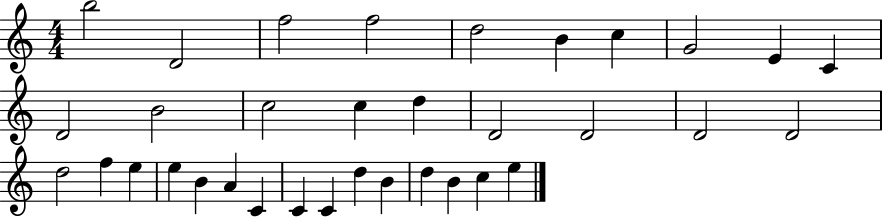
{
  \clef treble
  \numericTimeSignature
  \time 4/4
  \key c \major
  b''2 d'2 | f''2 f''2 | d''2 b'4 c''4 | g'2 e'4 c'4 | \break d'2 b'2 | c''2 c''4 d''4 | d'2 d'2 | d'2 d'2 | \break d''2 f''4 e''4 | e''4 b'4 a'4 c'4 | c'4 c'4 d''4 b'4 | d''4 b'4 c''4 e''4 | \break \bar "|."
}